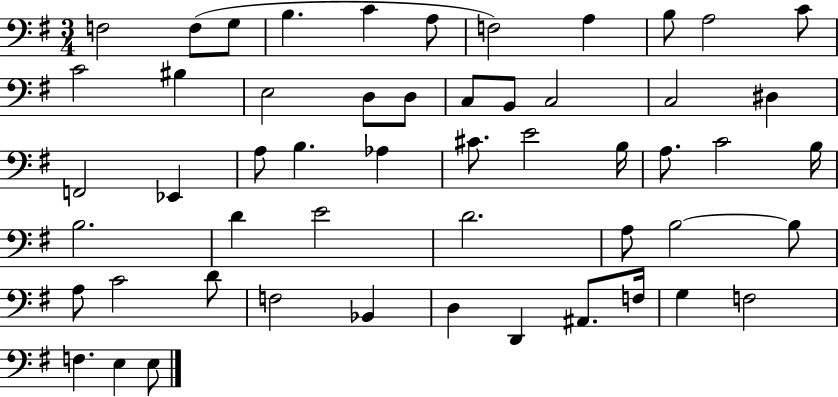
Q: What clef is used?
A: bass